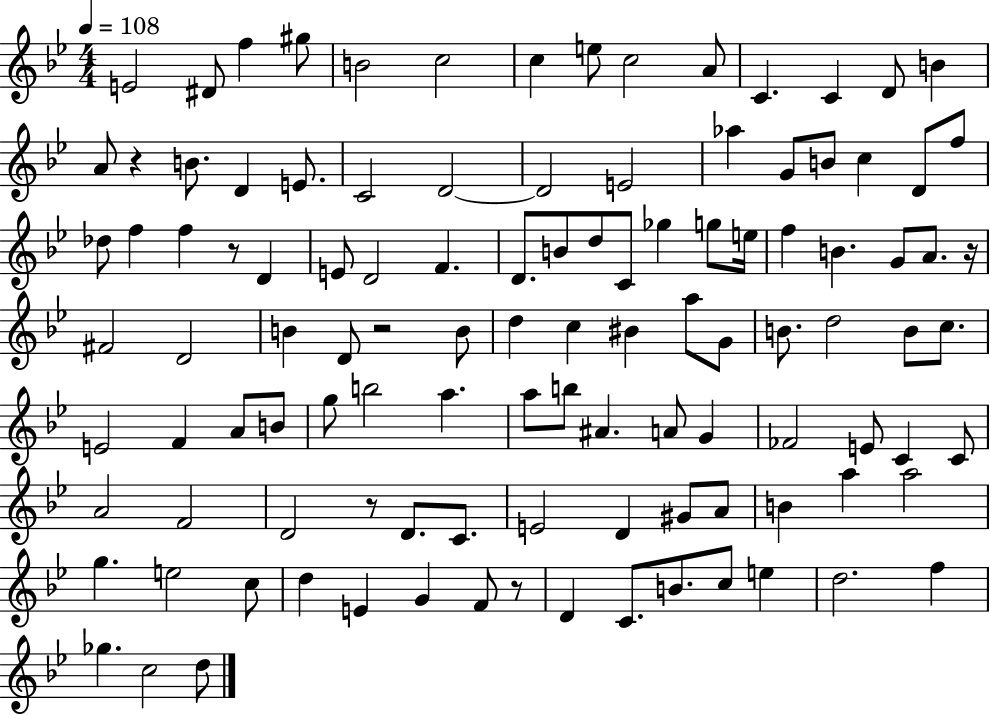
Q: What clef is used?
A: treble